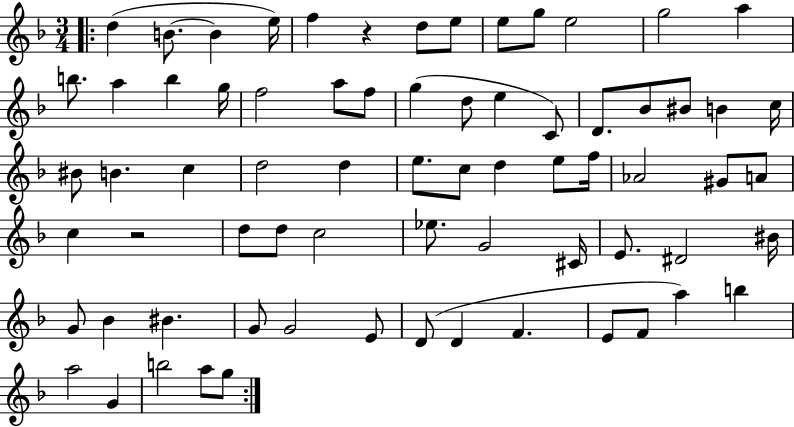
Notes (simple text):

D5/q B4/e. B4/q E5/s F5/q R/q D5/e E5/e E5/e G5/e E5/h G5/h A5/q B5/e. A5/q B5/q G5/s F5/h A5/e F5/e G5/q D5/e E5/q C4/e D4/e. Bb4/e B#4/e B4/q C5/s B#4/e B4/q. C5/q D5/h D5/q E5/e. C5/e D5/q E5/e F5/s Ab4/h G#4/e A4/e C5/q R/h D5/e D5/e C5/h Eb5/e. G4/h C#4/s E4/e. D#4/h B#4/s G4/e Bb4/q B#4/q. G4/e G4/h E4/e D4/e D4/q F4/q. E4/e F4/e A5/q B5/q A5/h G4/q B5/h A5/e G5/e